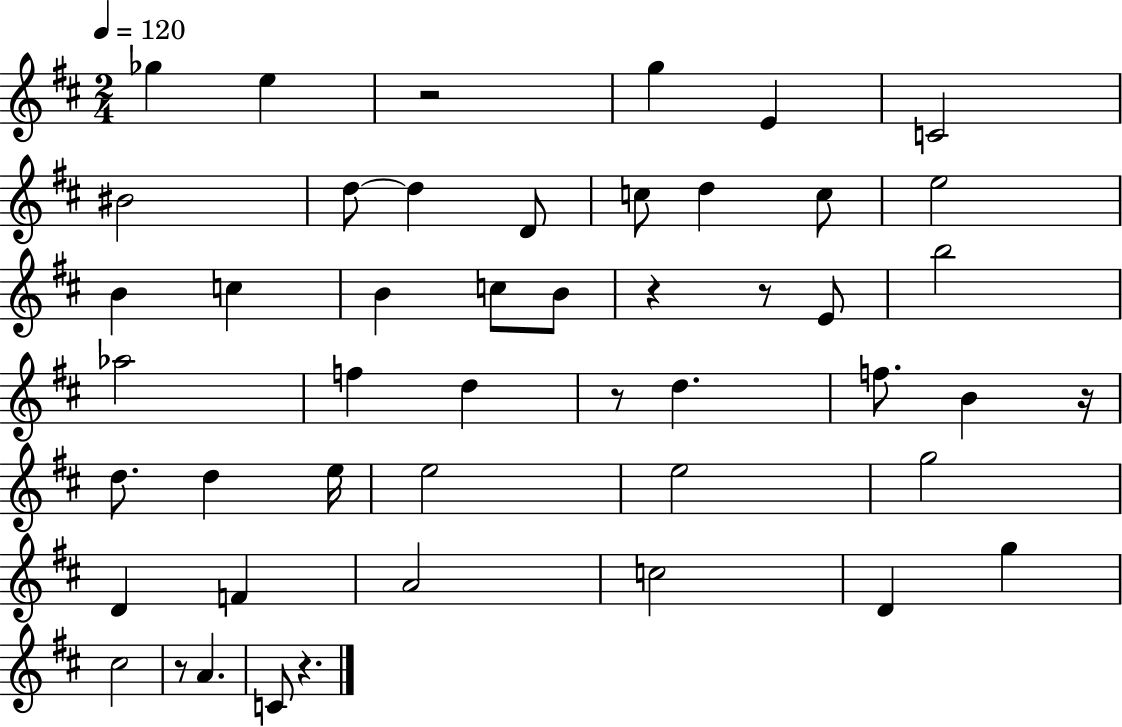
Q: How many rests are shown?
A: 7